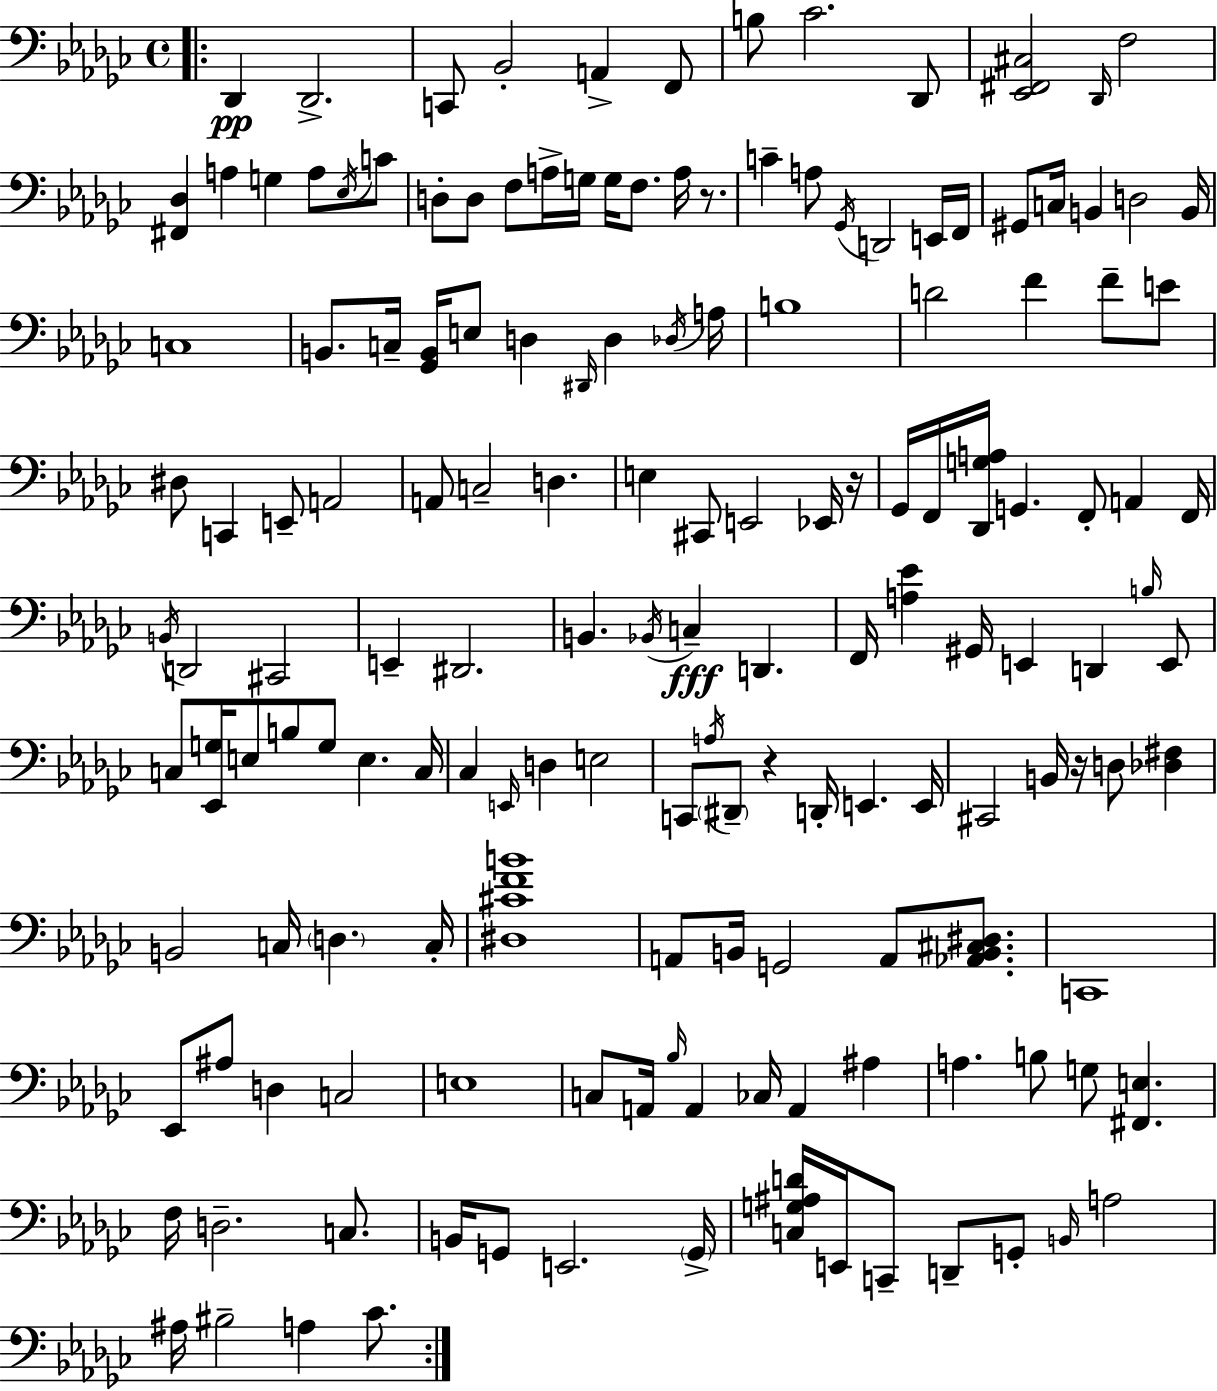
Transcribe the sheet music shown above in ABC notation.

X:1
T:
M:C
L:1/8
K:Ebm clef=bass
|: !pp!D,,2 !accent!D,,6 | =C,, .B,,4 !accent!=A,,2 F,, | =B, C6 D,, | [E,,^F,,^C,]4 {D,,/2} =F,4 |
[^F,,D,]2 =A,2 =G,2 =A, {/E,/2} =C | .=D, =D, F, !accent!=A,/2 =G,/2 =G,/2 F,3/2 =A,/2 z3/2 | !tenuto!=C2 =A, {/G,,/2} =D,,4 =E,,/2 F,,/2 | ^G,, =C,/2 =B,,2 =D,4 =B,,/2 |
=C,8 | =B,,3/2 !tenuto!=C,/2 [G,,=B,,]/2 =E, =D,2 {^D,,/2} =D,2 {/_D,/2} =A,/2 | =B,8 | =D4 F2 !tenuto!F =E |
^D, =C,,2 !tenuto!=E,, =A,,4 | =A,, !tenuto!=C,4 =D,3 | =E,2 ^C,, =E,,4 _E,,/2 z/2 | G,,/2 F,,/2 [D,,=G,=A,]/2 =G,,3 .F,, =A,,2 F,,/2 |
{/=B,,/2} =D,,4 ^C,,4 | !tenuto!=E,,2 ^D,,6 | =B,,3 {/_B,,/2} !fff!!tenuto!=C,2 =D,,3 | F,,/2 [=A,E]2 ^G,,/2 =E,,2 =D,,2 {=B,/2} =E,, |
=C, [E,,=G,]/2 =E, =B, =G, =E,3 =C,/2 | C,2 {=E,,/2} =D,2 =E,4 | =C,, {/=A,/2} !tenuto!^D,, z2 .=D,,/2 =E,,3 =E,,/2 | ^C,,4 =B,,/2 z/2 =D, [_D,^F,]2 |
=B,,4 =C,/2 =D,3 .=C,/2 | [^D,^CF=B]8 | =A,, =B,,/2 =G,,4 =A,, [_A,,=B,,^C,^D,]3/2 | =C,,8 |
E,, ^A, =D,2 =C,4 | =E,8 | =C, =A,,/2 {B,/2} =A,,2 _C,/2 =A,,2 ^A,2 | =A,3 =B, =G, [^F,,=E,]3 |
F,/2 !tenuto!=D,6 =C,3/2 | =B,,/2 =G,, =E,,6 !accent!=G,,/2 | [=C,=G,^A,=D]/2 =E,,/2 !tenuto!=C,, !tenuto!=D,, .=G,, {=B,,/2} =A,4 | ^A,/2 !tenuto!^B,4 =A,2 C3/2 :|